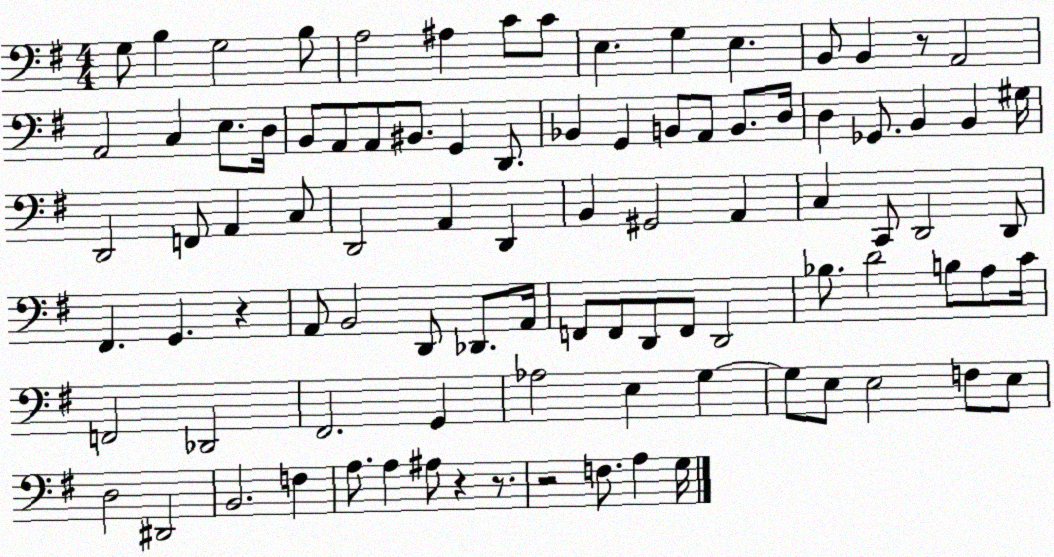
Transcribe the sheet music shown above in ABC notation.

X:1
T:
M:4/4
L:1/8
K:G clef=bass
G, B,2 G,4 B, | A,4 ^A,2 C C | E,3 G,2 E,3 | B,, B,,2 z A,,4 |
A,,4 C,2 E,3/2 D,/2 | B,, A,, A,, ^B,,3/2 G,,2 D,,3/2 | _B,,2 G,,2 =B,, A,, =B,,3/2 D,/2 | D,2 _G,,3/2 B,,2 B,,2 ^G,/2 |
D,,4 =F,, A,,2 C, | D,,4 A,,2 D,,2 | B,,2 ^G,,4 A,,2 | C,2 C,, D,,4 D,, |
F,,3 G,,3 z2 | A,, B,,4 D,, _D,,3/2 A,,/2 | =F,, =F,, D,, =F,, D,,4 | _B,3/2 D4 =B, A, C/2 |
=F,,4 _D,,4 | F,,6 G,,2 | _A,4 E,2 G,2- | G, E, E,4 =F, E, |
D,4 ^D,,4 | B,,6 =F,2 | A,3/2 A,2 ^A, z2 z3/2 | z4 =F,3/2 A,2 G,/2 |]